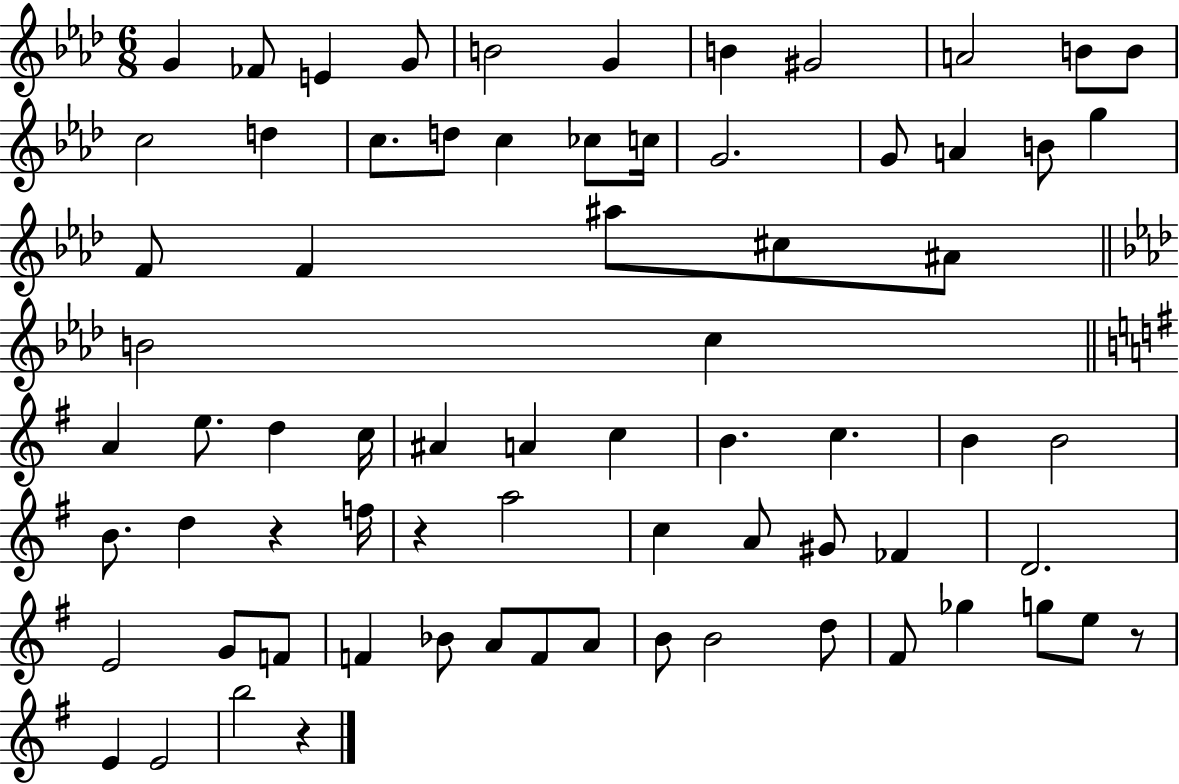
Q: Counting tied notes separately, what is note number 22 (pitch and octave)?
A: B4